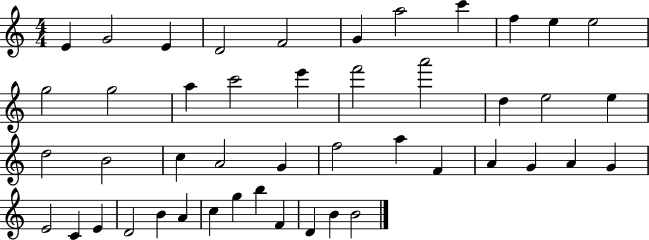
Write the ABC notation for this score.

X:1
T:
M:4/4
L:1/8
K:C
E2 G4 E2 | D4 F4 | G2 a4 c'2 | f2 e2 e4 |
g4 g4 | a2 c'4 e'2 | f'4 a'4 | d2 e4 e2 |
d4 B4 | c2 A4 G2 | f4 a2 F2 | A2 G2 A2 G2 |
E4 C2 E2 | D4 B2 A2 | c2 g2 b2 F2 | D2 B2 B4 |]